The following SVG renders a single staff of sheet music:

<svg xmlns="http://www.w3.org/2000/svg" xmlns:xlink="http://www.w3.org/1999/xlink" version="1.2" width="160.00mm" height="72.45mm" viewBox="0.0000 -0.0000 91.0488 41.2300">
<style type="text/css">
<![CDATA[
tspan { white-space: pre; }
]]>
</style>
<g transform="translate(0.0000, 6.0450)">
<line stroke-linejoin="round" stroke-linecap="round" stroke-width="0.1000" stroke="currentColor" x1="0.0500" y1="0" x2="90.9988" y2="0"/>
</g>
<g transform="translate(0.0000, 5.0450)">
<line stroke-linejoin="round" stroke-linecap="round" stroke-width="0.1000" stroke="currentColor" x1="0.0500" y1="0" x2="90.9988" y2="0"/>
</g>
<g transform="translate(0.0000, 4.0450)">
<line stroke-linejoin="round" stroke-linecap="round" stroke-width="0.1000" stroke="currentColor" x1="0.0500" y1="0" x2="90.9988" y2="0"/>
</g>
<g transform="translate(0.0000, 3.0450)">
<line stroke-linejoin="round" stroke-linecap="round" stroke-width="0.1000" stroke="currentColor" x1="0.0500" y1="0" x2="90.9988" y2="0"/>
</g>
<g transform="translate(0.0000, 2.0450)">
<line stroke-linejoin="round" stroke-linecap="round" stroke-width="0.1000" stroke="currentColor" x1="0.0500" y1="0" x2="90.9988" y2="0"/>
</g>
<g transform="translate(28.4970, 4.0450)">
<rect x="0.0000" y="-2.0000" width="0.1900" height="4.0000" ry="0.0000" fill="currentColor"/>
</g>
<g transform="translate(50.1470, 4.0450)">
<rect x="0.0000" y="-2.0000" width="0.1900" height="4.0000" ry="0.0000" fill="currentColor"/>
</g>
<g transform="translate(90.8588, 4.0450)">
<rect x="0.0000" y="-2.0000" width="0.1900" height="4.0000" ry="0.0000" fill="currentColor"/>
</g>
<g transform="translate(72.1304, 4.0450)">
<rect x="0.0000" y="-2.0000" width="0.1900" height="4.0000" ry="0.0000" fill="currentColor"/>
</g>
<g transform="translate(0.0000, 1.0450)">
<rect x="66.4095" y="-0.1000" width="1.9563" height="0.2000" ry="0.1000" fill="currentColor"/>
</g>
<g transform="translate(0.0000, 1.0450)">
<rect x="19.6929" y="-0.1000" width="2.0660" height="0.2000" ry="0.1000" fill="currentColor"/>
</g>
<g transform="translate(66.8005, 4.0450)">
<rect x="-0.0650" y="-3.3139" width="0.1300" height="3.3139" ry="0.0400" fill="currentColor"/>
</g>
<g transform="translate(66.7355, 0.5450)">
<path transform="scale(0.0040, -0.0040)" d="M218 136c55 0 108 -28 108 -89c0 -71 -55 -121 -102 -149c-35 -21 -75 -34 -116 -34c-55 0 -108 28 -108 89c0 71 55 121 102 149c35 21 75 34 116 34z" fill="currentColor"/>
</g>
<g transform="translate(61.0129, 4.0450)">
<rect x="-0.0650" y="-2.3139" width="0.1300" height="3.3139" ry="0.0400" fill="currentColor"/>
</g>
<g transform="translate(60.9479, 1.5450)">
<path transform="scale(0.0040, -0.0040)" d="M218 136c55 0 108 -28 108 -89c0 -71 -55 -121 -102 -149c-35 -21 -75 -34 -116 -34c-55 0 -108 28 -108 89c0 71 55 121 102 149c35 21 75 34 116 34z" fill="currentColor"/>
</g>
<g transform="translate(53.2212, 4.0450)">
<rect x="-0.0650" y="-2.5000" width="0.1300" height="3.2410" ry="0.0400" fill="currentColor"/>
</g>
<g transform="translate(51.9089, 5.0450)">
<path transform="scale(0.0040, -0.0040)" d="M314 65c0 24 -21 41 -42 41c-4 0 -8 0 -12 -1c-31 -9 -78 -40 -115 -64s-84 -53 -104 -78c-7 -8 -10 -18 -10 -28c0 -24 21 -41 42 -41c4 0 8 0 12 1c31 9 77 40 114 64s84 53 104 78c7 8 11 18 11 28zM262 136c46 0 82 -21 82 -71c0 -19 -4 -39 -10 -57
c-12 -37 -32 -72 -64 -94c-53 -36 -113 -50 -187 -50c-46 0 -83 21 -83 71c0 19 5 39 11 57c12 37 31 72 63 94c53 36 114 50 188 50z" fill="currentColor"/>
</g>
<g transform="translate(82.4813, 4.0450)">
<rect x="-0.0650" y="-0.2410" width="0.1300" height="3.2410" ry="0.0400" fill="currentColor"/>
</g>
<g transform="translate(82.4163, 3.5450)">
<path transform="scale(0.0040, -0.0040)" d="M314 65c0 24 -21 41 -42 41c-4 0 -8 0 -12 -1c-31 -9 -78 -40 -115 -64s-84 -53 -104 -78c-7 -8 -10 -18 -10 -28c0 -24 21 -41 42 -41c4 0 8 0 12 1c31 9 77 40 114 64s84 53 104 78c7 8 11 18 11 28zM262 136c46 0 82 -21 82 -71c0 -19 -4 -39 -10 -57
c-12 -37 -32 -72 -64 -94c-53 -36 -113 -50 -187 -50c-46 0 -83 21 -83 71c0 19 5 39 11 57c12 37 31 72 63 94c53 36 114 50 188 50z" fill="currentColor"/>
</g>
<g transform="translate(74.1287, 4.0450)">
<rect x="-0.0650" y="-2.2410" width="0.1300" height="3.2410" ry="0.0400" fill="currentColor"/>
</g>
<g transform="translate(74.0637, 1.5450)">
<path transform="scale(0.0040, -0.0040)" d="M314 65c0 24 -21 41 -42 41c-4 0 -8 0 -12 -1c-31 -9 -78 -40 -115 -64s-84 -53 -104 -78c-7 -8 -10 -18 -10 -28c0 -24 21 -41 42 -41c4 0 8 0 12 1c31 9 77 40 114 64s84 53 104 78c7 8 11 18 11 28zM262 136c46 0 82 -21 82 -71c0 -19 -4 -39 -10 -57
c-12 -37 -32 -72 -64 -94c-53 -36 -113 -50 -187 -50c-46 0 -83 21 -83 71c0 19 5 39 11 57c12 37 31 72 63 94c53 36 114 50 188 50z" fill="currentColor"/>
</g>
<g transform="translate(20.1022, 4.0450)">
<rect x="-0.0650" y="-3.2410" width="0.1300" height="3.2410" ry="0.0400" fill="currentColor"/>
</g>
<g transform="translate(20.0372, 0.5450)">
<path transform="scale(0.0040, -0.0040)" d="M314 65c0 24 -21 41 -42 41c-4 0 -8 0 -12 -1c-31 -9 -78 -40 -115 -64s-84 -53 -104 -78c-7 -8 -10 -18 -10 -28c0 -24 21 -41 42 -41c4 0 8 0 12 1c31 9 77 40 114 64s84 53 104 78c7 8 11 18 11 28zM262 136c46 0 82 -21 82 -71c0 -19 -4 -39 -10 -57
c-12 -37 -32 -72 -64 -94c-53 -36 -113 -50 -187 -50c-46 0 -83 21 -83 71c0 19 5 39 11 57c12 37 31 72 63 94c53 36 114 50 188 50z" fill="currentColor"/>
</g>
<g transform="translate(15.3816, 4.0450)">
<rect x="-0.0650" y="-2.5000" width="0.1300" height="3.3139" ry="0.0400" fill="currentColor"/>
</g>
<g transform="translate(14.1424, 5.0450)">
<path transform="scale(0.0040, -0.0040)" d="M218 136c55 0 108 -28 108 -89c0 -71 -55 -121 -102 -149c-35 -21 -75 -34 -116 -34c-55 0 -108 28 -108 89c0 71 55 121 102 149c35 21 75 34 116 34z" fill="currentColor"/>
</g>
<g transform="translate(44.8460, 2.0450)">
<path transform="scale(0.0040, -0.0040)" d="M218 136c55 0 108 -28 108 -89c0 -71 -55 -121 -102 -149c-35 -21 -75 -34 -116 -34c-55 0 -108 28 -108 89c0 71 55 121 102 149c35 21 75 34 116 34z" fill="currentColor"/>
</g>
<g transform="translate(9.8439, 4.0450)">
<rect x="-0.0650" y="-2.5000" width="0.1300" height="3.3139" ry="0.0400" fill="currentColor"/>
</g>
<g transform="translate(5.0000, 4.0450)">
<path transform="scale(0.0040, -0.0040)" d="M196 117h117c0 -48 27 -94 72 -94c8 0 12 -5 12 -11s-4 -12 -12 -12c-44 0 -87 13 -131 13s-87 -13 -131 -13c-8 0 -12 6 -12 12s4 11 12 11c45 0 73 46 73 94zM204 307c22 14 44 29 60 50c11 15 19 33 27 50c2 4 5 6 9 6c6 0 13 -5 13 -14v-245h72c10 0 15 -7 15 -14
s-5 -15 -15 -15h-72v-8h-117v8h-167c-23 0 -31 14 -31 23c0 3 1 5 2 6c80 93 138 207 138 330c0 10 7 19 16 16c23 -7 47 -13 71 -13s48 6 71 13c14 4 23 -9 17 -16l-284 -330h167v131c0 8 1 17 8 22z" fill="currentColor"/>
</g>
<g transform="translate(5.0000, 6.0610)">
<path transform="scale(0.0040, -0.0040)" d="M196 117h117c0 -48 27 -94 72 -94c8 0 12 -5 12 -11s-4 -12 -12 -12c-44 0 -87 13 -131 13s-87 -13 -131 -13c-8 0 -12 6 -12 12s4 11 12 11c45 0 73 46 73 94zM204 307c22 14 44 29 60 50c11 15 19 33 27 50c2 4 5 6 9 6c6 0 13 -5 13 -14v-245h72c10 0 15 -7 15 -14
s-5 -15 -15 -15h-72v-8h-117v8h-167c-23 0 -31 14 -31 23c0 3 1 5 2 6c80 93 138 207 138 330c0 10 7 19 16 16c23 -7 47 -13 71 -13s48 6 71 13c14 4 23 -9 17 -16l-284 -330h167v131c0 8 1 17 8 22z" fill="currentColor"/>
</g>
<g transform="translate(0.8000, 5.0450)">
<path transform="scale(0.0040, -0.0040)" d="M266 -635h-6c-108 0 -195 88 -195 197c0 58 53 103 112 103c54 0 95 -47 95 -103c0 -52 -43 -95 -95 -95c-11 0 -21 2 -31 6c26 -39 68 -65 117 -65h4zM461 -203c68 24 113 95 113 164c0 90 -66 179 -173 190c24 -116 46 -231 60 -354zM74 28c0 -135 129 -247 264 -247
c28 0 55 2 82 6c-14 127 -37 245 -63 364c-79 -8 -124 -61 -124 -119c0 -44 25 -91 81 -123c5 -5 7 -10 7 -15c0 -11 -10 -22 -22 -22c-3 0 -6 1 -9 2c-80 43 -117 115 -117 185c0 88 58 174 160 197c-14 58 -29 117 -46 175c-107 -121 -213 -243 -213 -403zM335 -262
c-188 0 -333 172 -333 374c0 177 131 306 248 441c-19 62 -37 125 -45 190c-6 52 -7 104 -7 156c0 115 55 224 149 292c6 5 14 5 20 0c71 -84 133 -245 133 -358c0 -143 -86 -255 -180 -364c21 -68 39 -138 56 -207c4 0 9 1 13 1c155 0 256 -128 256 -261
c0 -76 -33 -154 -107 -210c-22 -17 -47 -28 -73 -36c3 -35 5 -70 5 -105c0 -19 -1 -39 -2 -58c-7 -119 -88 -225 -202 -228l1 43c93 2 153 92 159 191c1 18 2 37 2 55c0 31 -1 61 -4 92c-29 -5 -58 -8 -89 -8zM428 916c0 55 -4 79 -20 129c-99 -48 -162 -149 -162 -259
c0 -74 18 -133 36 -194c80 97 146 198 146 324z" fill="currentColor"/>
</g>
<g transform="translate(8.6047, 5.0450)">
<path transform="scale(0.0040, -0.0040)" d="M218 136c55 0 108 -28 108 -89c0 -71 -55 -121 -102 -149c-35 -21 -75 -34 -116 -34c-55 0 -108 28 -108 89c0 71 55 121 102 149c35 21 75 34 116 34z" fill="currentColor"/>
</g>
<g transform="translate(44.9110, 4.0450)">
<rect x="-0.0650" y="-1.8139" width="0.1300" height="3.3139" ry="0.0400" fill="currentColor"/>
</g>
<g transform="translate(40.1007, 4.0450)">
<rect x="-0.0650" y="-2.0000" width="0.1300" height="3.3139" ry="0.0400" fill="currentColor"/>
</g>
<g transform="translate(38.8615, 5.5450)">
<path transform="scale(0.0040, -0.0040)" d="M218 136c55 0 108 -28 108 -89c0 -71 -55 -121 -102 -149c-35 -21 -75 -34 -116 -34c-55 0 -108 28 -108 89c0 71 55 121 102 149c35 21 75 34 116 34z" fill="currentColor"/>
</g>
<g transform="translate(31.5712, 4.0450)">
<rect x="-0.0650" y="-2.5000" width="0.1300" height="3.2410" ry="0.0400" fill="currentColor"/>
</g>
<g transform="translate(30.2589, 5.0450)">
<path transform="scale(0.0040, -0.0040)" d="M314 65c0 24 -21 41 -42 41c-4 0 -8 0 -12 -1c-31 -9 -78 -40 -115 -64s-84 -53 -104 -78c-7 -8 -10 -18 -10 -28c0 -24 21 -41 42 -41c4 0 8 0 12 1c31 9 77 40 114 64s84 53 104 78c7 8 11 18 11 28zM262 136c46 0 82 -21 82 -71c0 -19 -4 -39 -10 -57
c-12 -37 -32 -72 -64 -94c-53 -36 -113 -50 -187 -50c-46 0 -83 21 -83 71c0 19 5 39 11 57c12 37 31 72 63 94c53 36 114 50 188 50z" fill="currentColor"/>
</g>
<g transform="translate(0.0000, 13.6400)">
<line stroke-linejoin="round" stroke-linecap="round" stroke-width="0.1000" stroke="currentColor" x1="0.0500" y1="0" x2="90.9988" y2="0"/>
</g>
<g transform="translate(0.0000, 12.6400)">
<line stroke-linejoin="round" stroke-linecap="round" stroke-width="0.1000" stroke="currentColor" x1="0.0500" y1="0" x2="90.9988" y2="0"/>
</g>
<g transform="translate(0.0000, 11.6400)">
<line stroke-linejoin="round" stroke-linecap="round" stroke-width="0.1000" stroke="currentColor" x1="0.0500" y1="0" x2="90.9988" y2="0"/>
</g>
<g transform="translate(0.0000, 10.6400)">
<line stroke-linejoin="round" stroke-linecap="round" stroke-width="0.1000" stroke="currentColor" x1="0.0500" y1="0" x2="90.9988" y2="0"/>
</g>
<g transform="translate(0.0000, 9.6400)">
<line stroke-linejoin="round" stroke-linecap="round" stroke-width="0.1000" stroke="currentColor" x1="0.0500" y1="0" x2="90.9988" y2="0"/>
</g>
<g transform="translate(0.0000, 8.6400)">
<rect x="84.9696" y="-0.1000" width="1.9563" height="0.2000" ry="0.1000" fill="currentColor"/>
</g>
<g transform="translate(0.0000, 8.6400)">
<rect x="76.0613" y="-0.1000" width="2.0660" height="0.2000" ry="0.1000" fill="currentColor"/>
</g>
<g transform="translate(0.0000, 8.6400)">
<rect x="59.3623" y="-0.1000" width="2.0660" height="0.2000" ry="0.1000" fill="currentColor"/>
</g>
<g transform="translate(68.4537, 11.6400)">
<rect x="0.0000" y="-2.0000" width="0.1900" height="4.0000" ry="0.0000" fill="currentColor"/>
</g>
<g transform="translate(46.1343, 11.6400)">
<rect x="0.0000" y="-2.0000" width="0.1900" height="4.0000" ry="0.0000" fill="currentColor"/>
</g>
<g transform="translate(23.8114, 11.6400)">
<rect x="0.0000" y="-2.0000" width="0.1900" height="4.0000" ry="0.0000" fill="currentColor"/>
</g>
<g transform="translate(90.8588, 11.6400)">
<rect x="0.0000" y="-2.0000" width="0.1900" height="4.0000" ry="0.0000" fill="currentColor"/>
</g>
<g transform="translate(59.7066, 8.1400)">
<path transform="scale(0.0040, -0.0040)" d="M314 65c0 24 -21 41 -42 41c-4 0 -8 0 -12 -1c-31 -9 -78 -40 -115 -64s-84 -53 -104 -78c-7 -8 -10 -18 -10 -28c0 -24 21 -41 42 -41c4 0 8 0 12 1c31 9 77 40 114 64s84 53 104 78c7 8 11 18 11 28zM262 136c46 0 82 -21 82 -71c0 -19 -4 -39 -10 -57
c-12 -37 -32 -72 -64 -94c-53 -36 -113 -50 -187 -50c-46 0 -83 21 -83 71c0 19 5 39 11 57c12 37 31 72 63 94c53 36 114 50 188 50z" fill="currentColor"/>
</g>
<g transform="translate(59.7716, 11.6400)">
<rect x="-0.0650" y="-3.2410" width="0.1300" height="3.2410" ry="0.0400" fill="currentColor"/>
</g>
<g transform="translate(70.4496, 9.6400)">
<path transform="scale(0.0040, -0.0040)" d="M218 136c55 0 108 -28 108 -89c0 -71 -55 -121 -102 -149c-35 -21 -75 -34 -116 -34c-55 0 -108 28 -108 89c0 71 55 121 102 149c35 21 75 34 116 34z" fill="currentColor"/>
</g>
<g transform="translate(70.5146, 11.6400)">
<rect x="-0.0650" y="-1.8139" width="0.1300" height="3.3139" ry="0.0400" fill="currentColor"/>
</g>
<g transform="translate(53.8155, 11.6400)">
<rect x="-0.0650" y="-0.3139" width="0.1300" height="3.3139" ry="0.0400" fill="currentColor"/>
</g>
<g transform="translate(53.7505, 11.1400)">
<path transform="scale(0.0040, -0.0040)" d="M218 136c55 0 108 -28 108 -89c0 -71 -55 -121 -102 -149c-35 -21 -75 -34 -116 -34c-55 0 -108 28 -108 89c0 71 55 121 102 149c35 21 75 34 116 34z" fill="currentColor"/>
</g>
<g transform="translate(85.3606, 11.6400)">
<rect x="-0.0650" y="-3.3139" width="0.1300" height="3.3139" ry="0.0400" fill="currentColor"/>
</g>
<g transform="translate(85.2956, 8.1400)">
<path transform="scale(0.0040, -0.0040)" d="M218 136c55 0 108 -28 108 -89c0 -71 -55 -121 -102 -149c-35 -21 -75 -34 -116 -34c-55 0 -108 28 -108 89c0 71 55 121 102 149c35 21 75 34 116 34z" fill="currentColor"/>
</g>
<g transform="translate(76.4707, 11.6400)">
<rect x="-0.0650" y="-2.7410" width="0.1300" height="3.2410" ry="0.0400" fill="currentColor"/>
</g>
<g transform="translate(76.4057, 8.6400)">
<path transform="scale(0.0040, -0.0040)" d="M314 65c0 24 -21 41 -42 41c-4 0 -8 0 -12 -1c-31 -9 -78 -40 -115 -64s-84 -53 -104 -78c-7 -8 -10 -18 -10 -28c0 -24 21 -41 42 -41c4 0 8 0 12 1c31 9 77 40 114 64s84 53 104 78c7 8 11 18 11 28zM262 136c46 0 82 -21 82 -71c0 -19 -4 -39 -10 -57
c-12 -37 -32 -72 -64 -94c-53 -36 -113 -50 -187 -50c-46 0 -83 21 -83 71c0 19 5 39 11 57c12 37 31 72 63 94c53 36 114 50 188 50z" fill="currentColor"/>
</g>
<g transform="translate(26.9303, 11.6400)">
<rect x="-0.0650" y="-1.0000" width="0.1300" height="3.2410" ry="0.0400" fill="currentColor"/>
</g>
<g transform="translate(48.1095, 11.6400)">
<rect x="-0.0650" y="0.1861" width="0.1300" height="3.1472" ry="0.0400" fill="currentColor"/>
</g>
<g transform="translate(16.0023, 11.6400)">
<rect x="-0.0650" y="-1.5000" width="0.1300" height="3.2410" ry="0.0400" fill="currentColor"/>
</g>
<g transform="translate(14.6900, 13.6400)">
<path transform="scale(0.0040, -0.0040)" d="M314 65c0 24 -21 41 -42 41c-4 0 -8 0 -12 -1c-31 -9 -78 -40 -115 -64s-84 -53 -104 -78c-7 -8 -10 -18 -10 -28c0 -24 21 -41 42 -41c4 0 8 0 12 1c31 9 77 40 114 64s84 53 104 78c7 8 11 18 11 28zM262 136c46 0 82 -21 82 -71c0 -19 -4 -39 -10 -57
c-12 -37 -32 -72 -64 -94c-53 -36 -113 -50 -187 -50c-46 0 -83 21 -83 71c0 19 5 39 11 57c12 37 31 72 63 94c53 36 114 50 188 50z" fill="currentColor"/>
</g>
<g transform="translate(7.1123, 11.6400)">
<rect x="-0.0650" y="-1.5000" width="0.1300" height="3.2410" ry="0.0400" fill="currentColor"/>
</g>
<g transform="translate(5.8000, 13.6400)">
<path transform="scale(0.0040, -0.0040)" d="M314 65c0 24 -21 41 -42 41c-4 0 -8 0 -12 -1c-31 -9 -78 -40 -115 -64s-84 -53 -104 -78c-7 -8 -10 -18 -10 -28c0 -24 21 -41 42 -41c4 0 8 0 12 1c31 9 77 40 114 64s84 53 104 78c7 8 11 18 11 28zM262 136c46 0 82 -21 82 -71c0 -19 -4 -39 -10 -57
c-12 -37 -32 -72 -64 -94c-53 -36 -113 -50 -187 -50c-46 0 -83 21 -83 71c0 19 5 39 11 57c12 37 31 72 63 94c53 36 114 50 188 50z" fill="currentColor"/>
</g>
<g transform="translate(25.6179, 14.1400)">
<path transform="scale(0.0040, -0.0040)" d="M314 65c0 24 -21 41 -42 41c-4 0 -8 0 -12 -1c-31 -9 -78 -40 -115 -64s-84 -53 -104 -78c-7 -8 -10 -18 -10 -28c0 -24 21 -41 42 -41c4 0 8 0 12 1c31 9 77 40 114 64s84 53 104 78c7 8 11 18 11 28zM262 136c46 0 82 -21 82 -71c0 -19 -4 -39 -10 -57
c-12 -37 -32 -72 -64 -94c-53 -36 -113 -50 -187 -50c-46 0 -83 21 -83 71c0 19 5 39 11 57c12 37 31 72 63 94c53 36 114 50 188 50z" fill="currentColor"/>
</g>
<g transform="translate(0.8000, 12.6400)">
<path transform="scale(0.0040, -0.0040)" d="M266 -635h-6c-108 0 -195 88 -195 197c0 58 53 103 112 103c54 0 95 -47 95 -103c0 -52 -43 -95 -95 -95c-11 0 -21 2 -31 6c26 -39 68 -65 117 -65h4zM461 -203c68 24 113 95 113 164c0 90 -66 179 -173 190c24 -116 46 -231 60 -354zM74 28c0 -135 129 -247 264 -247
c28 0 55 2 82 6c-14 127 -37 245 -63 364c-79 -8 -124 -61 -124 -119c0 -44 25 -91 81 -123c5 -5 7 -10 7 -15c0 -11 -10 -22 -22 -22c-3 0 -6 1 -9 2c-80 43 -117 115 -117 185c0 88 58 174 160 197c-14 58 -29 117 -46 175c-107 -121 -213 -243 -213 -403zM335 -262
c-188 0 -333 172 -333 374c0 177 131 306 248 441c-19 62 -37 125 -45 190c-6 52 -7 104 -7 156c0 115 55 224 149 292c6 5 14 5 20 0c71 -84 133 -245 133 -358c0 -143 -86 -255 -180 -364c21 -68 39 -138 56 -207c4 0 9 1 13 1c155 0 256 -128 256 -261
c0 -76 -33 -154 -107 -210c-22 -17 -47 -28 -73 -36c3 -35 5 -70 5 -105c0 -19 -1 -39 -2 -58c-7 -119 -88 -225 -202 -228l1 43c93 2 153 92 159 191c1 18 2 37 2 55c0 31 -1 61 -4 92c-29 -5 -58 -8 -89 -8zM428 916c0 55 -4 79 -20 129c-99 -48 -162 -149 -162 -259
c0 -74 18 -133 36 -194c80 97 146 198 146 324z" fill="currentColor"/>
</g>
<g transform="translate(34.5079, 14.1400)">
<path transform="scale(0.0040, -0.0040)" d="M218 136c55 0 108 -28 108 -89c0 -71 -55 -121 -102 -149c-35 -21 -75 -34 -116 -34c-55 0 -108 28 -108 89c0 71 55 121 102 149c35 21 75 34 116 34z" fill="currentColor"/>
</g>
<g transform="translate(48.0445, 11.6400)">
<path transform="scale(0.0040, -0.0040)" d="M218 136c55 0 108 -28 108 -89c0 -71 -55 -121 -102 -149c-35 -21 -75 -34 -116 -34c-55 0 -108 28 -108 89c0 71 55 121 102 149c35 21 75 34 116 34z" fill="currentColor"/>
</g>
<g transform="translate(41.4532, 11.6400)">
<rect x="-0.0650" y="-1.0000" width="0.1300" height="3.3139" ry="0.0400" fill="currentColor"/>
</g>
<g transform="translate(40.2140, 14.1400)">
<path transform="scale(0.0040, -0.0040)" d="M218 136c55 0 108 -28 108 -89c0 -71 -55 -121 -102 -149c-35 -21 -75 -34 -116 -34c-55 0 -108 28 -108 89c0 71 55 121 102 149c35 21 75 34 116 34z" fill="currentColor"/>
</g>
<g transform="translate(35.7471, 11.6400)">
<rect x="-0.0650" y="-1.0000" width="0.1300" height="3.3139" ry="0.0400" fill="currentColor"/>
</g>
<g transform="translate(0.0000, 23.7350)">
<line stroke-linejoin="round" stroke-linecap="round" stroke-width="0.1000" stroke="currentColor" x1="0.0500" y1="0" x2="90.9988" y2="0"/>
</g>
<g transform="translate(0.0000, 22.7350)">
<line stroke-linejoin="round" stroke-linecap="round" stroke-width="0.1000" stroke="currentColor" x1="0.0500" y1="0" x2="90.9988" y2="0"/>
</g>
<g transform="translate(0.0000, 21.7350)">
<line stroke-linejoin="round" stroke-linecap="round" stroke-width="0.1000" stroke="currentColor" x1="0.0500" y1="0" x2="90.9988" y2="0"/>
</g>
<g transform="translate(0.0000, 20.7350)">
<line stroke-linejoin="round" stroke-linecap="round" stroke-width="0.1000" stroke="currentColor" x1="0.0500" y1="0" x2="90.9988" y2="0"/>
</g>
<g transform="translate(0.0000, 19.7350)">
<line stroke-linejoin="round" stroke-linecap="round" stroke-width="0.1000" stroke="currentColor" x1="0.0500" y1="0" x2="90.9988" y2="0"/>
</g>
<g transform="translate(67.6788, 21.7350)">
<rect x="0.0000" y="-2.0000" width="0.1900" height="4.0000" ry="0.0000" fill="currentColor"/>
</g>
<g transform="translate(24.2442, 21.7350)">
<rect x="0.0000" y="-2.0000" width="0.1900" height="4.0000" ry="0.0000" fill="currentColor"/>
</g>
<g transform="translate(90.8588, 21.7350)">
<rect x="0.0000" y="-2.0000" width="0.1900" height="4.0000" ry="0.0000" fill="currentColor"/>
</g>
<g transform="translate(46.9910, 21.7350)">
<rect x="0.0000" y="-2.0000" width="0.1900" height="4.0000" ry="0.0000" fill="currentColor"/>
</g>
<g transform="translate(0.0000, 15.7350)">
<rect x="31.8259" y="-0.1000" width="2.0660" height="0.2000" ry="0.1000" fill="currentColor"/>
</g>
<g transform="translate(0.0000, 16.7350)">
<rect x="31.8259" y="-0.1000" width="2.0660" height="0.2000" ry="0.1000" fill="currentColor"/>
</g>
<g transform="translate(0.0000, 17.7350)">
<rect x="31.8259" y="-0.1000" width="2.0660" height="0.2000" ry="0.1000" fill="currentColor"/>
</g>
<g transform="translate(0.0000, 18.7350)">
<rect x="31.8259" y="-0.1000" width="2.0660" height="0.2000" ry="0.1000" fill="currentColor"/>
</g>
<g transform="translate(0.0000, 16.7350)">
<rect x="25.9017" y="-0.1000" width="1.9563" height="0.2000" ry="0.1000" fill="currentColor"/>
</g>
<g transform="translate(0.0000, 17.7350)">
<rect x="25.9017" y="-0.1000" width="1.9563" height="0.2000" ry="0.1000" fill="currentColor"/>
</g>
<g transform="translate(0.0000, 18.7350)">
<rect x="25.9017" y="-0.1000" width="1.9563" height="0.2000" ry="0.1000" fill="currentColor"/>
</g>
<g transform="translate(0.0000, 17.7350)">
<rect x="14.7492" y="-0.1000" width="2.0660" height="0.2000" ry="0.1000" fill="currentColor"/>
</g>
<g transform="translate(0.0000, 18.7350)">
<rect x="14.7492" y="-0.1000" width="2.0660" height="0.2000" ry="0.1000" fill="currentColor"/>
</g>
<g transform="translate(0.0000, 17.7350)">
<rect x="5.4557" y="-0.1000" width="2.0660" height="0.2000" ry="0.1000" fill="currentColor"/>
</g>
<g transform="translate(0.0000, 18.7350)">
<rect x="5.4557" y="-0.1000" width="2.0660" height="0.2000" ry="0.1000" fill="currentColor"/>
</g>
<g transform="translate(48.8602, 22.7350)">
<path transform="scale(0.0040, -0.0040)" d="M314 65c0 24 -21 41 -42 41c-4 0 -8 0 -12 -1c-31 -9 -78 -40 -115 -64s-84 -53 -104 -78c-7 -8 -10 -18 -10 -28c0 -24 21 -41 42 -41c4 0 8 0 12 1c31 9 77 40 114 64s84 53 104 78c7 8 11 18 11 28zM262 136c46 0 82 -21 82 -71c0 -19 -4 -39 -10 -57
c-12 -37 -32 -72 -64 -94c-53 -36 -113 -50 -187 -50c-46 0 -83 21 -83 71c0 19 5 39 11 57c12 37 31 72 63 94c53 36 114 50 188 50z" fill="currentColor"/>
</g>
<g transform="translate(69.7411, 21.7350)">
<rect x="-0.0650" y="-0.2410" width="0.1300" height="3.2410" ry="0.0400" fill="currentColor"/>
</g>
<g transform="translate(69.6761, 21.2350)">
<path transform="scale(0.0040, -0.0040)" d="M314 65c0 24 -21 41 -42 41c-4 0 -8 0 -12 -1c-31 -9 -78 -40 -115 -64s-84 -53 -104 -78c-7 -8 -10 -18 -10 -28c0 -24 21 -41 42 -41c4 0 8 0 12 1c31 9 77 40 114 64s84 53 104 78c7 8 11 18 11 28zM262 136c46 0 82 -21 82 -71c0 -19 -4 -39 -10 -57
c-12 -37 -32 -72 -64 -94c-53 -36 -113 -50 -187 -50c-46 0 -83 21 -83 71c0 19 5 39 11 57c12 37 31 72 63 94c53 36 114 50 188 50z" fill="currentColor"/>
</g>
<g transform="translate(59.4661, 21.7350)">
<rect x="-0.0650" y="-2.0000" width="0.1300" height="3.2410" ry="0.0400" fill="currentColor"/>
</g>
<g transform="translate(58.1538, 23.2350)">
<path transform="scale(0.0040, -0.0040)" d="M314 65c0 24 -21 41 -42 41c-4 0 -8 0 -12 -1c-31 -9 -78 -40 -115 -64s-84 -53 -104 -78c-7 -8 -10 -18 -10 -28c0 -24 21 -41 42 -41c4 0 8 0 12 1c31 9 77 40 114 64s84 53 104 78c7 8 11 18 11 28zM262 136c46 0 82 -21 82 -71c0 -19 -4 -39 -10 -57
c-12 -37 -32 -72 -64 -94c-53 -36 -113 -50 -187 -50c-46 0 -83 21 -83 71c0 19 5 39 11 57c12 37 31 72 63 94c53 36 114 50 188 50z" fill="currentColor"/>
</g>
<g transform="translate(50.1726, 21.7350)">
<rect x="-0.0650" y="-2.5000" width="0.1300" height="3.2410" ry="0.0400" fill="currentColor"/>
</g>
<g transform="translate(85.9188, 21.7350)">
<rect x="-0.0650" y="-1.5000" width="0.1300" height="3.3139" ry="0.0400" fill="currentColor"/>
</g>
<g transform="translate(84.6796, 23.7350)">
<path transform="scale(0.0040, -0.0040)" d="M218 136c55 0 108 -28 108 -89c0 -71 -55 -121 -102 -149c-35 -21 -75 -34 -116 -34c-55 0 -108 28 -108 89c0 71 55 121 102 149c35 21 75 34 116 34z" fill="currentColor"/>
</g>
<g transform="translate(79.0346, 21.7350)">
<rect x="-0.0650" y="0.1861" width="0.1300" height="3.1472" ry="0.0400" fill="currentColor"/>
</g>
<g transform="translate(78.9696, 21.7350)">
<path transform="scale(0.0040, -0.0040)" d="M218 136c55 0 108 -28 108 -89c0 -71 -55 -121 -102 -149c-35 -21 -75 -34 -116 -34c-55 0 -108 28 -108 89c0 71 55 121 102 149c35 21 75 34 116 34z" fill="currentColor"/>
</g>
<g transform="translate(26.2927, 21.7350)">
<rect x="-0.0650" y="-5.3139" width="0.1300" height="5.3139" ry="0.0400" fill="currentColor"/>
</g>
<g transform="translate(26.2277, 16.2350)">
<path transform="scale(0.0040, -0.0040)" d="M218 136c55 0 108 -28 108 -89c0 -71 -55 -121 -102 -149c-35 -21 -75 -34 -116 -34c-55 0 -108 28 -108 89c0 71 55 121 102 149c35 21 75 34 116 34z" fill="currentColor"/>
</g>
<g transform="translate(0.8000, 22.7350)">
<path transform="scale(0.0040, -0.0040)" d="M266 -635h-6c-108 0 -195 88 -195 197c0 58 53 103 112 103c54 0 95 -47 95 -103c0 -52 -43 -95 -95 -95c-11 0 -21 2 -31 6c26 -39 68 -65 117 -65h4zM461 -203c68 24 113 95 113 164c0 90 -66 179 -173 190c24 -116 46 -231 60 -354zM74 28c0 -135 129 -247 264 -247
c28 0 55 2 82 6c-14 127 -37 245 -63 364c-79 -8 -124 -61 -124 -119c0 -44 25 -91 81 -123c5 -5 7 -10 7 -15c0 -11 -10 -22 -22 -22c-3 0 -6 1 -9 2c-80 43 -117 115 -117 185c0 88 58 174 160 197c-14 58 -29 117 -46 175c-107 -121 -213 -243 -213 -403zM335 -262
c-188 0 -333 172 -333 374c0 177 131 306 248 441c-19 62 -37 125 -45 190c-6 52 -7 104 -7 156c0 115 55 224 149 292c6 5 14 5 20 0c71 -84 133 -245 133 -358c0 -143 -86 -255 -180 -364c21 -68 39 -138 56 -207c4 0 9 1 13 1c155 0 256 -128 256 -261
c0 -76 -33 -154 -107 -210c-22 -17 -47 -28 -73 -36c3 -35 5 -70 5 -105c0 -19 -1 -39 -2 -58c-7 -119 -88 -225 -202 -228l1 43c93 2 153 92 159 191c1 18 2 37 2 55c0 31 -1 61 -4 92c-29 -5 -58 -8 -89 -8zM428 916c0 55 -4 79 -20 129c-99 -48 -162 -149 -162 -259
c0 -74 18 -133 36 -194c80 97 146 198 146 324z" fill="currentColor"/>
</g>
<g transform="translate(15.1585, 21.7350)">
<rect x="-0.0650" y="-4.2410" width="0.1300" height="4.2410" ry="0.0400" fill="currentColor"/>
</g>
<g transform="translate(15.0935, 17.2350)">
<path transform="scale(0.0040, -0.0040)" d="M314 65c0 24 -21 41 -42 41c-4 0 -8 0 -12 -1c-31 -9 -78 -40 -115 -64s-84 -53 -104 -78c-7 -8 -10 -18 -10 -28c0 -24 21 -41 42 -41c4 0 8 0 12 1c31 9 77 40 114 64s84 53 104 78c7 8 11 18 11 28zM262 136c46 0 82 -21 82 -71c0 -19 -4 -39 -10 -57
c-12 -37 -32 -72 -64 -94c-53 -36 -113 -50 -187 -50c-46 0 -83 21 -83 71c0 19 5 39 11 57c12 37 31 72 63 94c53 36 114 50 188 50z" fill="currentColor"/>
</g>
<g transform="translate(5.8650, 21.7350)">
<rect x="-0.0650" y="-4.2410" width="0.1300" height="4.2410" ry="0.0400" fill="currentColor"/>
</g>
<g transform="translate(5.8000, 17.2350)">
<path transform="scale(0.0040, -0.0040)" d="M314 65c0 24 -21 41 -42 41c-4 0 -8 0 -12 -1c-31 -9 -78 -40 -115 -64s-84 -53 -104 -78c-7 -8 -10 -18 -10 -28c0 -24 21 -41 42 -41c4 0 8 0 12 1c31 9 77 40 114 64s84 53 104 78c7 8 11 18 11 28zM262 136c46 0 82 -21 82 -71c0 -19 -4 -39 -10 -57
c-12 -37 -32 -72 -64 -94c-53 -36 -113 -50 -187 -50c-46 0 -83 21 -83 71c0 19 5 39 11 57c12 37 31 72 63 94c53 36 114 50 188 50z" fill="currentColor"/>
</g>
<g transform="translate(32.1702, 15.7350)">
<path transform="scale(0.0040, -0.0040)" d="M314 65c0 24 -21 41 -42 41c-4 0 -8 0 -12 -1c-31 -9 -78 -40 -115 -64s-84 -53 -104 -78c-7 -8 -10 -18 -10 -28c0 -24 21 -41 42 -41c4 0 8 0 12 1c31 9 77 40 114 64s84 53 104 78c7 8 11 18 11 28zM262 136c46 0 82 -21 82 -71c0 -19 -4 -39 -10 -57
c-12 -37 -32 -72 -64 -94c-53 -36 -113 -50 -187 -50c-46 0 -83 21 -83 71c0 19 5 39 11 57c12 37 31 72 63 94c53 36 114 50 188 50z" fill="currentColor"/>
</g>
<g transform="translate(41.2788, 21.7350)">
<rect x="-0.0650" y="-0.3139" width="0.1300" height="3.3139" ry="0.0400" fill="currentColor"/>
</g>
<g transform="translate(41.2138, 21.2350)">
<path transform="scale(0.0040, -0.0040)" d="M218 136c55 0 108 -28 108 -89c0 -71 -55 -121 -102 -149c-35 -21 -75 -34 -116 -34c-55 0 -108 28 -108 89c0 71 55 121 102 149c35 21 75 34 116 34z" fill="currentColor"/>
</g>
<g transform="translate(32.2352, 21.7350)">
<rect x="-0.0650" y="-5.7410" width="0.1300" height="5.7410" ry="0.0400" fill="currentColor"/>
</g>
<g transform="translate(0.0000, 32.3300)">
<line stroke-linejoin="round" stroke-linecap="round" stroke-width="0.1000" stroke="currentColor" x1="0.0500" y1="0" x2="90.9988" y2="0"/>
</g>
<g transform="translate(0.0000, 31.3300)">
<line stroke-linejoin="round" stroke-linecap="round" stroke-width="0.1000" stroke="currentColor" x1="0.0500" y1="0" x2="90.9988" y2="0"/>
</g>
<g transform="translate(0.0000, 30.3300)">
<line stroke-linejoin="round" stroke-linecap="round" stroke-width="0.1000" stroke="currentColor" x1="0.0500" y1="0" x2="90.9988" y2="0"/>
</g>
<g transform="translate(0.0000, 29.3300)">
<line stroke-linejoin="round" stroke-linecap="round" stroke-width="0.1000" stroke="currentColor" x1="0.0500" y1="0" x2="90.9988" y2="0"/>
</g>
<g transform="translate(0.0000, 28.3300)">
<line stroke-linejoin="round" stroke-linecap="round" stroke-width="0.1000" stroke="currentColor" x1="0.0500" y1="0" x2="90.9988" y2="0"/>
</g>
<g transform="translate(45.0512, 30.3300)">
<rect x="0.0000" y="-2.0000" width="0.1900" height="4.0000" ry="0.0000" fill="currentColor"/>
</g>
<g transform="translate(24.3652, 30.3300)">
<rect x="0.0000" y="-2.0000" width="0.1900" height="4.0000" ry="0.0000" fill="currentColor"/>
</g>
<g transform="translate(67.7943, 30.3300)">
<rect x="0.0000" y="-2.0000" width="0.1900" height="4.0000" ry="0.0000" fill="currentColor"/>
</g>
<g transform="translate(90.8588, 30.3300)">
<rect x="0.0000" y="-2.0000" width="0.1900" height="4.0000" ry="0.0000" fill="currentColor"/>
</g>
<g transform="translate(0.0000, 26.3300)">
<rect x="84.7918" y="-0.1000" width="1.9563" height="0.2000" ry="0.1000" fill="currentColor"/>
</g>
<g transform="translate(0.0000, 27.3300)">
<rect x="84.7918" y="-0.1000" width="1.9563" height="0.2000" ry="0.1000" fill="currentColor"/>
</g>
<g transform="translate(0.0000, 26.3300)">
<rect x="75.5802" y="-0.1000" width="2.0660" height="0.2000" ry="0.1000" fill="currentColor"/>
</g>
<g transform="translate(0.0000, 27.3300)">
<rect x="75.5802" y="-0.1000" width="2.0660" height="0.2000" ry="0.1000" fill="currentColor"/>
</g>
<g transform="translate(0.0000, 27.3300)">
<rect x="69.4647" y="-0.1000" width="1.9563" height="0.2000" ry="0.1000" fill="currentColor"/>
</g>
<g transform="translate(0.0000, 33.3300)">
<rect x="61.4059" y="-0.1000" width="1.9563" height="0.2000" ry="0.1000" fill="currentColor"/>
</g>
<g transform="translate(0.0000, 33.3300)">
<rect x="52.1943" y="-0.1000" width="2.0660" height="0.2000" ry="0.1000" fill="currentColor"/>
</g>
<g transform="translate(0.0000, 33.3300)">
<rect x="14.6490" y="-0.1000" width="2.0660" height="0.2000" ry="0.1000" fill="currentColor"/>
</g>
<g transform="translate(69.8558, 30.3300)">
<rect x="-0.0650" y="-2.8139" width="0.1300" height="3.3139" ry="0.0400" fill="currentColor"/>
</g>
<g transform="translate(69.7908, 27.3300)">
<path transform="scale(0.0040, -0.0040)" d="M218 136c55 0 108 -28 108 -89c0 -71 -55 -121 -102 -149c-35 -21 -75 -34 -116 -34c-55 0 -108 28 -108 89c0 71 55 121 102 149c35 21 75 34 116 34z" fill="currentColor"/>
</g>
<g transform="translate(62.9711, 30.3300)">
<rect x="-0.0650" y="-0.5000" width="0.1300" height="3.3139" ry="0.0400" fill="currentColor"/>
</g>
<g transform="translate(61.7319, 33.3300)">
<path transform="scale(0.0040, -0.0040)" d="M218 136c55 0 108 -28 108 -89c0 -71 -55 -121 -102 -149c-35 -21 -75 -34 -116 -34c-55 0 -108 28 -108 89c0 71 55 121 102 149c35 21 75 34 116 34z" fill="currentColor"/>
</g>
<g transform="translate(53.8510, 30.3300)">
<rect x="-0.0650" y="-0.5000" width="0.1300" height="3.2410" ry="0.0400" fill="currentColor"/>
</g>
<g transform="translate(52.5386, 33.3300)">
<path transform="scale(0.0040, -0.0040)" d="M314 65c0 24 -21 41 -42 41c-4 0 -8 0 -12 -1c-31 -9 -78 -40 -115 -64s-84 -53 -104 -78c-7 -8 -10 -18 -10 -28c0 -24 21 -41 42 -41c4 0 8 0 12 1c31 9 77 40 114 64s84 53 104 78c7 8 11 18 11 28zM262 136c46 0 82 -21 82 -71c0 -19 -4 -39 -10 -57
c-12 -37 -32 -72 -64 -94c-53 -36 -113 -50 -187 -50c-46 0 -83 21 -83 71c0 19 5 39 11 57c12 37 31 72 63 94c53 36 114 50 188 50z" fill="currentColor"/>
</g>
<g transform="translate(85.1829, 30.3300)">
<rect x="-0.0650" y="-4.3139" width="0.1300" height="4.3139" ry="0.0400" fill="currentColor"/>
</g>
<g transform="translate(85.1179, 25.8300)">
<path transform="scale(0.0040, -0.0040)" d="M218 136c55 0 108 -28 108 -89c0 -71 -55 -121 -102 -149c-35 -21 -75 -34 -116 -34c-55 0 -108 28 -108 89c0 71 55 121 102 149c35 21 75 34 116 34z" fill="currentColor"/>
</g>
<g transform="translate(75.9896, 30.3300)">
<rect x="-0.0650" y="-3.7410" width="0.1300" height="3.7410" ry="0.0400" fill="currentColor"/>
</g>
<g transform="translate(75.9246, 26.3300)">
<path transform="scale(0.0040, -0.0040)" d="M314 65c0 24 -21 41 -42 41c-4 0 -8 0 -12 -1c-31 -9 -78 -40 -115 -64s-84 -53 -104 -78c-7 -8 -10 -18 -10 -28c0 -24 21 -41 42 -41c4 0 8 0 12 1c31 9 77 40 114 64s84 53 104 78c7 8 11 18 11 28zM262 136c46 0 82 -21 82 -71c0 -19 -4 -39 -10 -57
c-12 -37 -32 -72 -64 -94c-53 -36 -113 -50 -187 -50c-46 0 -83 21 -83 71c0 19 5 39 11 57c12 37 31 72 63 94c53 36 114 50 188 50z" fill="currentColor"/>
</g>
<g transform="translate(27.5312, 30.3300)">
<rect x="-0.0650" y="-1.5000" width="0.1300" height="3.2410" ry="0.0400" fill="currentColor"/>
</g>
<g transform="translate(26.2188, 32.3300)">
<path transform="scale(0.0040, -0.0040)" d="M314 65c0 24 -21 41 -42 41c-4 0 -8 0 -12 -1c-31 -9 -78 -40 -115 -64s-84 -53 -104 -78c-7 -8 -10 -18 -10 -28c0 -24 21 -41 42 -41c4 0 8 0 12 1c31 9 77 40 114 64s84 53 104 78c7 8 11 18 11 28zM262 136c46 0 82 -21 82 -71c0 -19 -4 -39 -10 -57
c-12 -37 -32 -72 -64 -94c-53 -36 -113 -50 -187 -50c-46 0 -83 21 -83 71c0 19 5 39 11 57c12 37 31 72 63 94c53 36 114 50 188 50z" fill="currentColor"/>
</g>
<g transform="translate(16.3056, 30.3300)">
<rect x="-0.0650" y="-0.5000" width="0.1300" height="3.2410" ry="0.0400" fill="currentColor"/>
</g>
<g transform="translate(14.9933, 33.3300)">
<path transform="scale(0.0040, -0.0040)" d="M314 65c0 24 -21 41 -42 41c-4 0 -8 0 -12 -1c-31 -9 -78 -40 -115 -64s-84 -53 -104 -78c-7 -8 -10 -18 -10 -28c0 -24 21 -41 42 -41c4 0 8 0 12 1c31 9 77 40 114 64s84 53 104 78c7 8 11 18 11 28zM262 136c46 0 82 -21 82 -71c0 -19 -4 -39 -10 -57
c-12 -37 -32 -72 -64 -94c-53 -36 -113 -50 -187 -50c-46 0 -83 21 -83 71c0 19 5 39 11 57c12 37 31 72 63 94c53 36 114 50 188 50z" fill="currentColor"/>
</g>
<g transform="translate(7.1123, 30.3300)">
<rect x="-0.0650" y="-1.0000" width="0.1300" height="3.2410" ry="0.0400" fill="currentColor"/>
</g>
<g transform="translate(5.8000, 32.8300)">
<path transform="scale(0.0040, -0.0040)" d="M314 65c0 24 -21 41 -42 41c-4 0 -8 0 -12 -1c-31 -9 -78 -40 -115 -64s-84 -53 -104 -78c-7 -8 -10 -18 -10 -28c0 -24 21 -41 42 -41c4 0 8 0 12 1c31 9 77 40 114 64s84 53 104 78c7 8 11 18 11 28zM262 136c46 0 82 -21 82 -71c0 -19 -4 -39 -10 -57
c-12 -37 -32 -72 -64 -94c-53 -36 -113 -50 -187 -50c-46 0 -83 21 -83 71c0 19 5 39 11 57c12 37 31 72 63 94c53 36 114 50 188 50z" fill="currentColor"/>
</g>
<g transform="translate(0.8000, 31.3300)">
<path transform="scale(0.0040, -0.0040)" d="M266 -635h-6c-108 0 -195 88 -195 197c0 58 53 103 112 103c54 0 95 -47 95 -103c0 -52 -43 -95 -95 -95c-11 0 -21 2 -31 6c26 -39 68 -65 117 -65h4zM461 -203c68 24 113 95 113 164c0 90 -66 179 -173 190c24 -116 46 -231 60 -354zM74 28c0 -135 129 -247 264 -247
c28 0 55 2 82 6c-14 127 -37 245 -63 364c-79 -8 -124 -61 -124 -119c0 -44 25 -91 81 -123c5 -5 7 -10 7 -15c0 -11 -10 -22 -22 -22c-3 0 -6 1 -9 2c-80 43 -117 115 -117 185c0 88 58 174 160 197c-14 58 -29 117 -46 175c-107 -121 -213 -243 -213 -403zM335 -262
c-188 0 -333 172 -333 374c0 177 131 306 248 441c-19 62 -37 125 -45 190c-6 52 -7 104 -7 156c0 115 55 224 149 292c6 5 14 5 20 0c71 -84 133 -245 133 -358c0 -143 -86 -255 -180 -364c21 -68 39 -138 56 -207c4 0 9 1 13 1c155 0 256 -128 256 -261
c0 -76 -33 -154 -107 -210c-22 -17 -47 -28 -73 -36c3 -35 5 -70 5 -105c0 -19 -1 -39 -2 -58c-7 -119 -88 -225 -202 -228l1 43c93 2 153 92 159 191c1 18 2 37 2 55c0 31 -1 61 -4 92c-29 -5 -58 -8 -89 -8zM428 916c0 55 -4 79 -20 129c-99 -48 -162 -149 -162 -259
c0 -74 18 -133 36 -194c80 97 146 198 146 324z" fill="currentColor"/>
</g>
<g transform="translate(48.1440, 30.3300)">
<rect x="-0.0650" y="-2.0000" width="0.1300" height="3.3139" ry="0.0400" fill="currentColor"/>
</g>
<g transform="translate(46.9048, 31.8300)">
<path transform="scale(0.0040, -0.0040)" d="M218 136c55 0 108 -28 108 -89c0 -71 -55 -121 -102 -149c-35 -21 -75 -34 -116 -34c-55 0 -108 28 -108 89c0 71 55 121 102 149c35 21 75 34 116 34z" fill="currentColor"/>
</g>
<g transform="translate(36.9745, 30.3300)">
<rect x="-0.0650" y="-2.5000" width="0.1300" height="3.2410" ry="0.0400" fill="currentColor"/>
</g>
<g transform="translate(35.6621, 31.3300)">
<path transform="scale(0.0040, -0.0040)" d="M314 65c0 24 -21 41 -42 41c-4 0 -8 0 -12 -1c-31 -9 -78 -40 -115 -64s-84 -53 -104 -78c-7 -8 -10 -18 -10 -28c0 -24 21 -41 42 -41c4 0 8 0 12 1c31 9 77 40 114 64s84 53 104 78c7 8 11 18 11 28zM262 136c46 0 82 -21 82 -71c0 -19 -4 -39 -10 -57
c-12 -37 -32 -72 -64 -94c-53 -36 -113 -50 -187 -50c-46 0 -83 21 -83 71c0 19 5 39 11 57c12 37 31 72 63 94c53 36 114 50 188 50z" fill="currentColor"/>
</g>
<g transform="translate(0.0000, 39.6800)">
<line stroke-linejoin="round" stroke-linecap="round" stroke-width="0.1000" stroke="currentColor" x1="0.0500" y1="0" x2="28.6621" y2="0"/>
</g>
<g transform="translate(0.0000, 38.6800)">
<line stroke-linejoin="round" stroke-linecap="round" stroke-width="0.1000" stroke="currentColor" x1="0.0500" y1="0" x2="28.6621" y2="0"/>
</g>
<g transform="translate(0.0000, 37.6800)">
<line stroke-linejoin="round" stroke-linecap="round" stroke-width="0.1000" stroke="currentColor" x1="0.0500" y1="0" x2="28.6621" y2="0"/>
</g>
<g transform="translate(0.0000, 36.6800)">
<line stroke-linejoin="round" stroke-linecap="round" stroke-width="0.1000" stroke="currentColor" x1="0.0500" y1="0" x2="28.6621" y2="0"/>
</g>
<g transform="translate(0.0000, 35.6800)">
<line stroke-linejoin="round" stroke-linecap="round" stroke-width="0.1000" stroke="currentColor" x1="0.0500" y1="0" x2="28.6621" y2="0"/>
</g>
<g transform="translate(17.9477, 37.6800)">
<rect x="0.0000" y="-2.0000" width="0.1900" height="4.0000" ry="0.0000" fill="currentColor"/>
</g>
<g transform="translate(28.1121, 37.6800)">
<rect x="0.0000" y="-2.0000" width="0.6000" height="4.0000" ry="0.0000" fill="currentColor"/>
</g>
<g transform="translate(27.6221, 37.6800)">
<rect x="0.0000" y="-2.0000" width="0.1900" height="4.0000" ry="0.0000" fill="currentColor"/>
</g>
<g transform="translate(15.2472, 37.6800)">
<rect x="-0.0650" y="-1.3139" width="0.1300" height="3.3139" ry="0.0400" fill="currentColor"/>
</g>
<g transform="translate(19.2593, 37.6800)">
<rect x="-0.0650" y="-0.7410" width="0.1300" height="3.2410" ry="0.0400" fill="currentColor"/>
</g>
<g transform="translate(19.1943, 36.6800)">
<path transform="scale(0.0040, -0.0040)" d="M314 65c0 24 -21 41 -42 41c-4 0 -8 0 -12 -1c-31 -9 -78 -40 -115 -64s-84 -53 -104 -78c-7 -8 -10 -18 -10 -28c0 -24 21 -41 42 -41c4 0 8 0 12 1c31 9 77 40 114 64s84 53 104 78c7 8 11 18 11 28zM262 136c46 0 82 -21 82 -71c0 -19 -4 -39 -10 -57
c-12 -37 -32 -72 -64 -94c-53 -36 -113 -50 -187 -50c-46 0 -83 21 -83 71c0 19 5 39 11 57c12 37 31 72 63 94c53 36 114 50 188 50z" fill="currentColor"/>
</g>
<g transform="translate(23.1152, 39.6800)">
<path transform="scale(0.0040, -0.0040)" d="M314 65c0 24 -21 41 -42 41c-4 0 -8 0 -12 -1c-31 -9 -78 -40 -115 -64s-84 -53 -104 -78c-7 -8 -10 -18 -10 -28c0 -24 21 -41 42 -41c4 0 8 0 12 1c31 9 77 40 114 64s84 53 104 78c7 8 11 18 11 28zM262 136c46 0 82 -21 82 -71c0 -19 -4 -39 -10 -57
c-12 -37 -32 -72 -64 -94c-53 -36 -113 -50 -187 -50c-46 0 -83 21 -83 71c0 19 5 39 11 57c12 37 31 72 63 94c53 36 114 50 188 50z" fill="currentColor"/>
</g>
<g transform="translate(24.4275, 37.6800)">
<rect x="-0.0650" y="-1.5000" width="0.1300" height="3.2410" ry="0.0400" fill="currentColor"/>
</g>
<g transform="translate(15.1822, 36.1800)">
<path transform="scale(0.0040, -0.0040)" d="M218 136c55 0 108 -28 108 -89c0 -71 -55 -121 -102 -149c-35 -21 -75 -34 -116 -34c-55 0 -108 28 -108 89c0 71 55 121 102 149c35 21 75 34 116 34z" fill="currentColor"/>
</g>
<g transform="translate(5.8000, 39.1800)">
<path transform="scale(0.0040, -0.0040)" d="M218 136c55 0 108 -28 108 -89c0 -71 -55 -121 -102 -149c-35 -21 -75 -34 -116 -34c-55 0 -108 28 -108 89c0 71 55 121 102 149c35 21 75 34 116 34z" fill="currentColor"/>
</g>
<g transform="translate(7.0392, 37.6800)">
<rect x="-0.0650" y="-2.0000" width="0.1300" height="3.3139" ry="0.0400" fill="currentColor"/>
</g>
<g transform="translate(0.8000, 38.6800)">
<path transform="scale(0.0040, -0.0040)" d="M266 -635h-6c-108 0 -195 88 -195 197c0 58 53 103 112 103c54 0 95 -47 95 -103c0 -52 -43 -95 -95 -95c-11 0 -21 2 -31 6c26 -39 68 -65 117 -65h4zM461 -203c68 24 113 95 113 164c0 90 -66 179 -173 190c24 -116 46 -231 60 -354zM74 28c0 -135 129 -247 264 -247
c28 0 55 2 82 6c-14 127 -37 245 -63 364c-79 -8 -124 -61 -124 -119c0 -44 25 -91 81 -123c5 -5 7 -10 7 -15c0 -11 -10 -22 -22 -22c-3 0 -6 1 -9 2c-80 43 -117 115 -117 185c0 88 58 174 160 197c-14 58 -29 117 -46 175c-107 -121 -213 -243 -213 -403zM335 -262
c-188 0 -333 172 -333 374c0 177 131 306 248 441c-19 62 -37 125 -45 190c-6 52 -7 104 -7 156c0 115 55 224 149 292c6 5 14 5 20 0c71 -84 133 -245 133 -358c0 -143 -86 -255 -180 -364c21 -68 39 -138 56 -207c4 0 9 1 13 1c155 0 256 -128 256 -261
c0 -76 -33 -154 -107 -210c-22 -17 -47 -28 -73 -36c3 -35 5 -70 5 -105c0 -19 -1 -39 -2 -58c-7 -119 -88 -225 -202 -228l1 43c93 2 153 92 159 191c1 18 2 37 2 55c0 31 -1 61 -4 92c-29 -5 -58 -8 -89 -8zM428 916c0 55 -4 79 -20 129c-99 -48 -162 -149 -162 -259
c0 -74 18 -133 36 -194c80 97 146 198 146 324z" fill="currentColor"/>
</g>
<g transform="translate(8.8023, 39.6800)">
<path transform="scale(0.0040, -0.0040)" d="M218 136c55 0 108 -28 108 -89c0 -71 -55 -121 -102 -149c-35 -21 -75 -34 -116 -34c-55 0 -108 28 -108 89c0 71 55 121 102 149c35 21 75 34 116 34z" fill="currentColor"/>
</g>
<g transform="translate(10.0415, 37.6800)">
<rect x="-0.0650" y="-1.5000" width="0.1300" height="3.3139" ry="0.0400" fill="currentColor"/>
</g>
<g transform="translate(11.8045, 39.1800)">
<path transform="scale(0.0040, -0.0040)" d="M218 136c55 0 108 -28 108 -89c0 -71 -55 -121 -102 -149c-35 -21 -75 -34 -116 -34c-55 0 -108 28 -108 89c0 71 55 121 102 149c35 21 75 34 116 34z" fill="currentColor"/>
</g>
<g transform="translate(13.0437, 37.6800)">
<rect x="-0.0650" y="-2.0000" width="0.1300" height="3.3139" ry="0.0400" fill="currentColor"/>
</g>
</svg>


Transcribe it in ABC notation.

X:1
T:
M:4/4
L:1/8
K:C
G2 G2 b4 | G4 F2 f2 | G4 g2 b2 | g4 c4 |
E4 E4 | D4 D2 D2 | B2 c2 b4 | f2 a4 b2 |
d'4 d'4 | f'2 g'4 c2 | G4 F4 | c4 B2 E2 |
D4 C4 | E4 G4 | F2 C4 C2 | a2 c'4 d'2 |
F2 E2 F2 e2 | d4 E4 |]